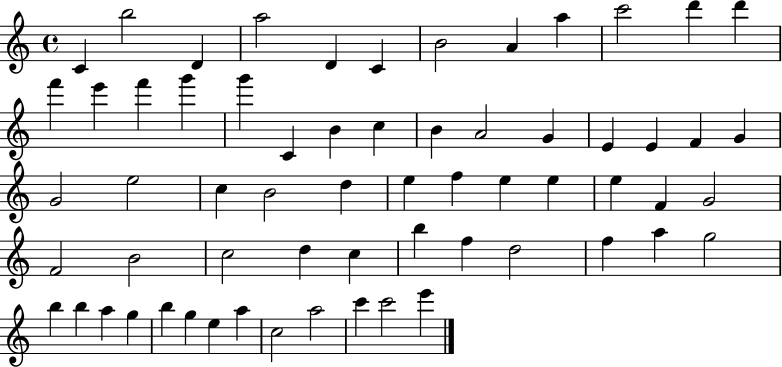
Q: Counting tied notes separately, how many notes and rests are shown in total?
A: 63